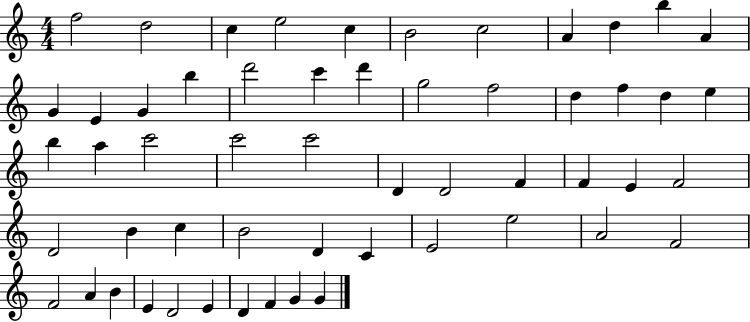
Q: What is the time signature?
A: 4/4